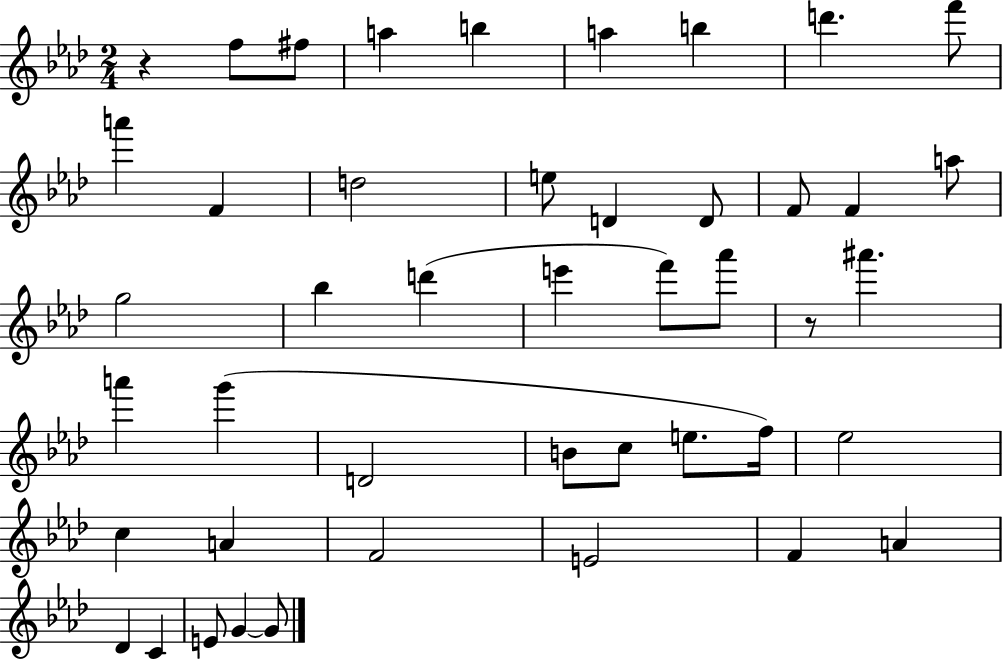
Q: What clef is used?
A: treble